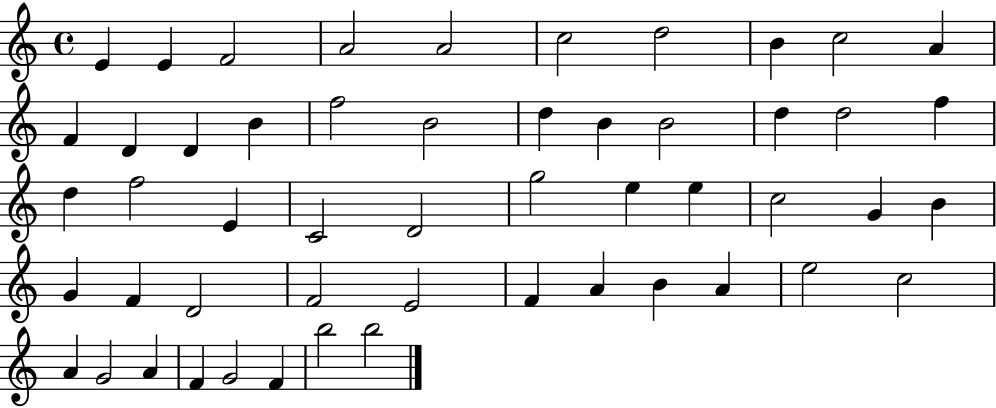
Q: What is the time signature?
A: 4/4